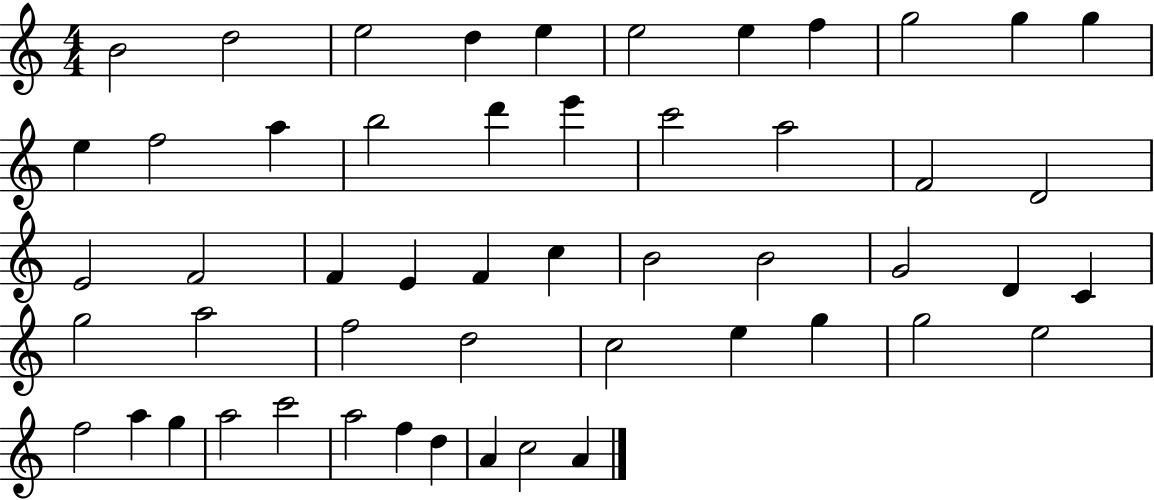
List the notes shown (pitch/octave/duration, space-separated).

B4/h D5/h E5/h D5/q E5/q E5/h E5/q F5/q G5/h G5/q G5/q E5/q F5/h A5/q B5/h D6/q E6/q C6/h A5/h F4/h D4/h E4/h F4/h F4/q E4/q F4/q C5/q B4/h B4/h G4/h D4/q C4/q G5/h A5/h F5/h D5/h C5/h E5/q G5/q G5/h E5/h F5/h A5/q G5/q A5/h C6/h A5/h F5/q D5/q A4/q C5/h A4/q